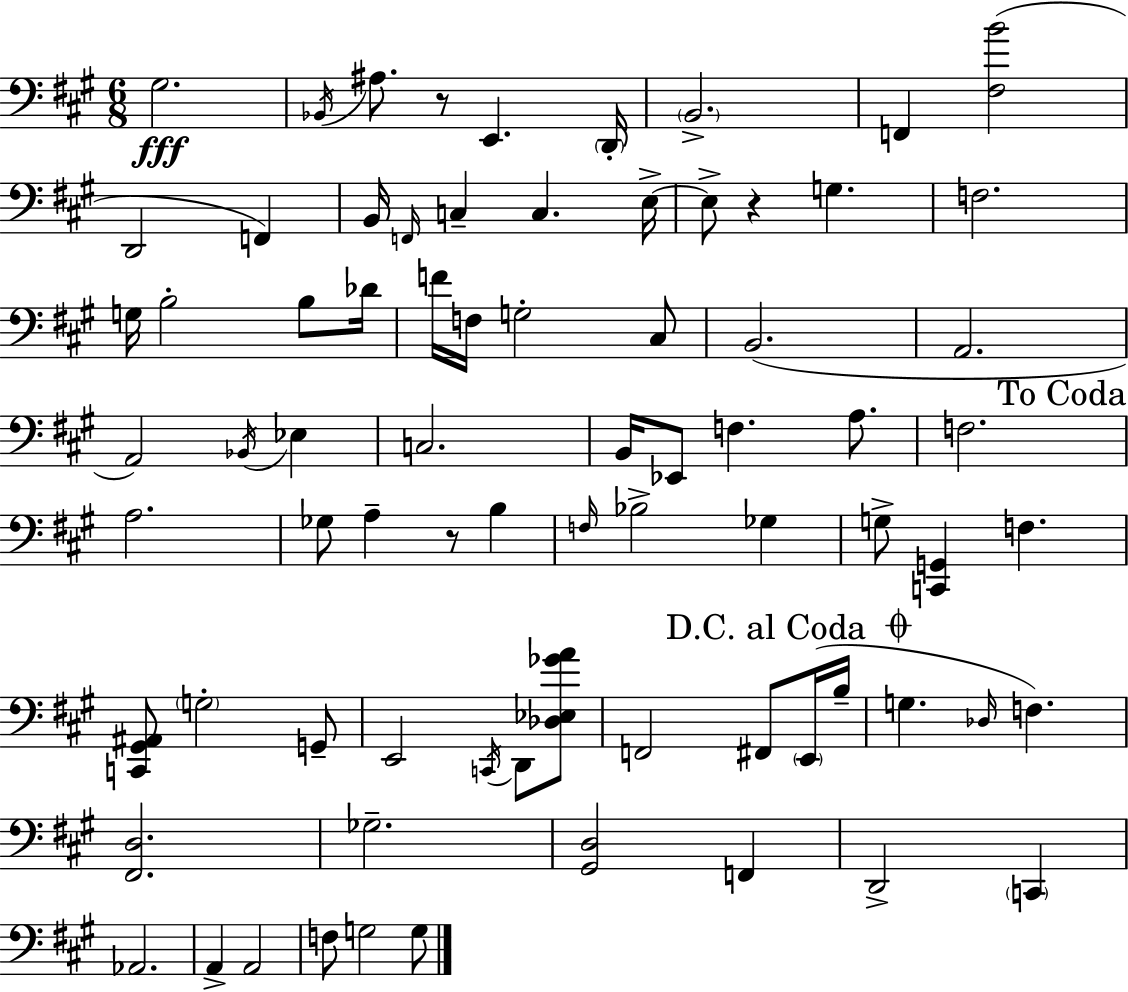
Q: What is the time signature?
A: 6/8